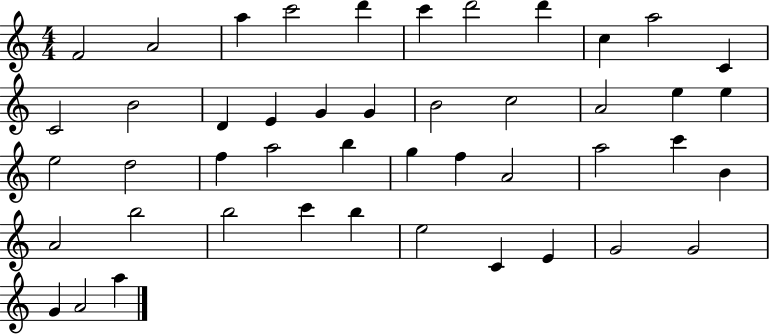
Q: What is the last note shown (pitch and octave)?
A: A5